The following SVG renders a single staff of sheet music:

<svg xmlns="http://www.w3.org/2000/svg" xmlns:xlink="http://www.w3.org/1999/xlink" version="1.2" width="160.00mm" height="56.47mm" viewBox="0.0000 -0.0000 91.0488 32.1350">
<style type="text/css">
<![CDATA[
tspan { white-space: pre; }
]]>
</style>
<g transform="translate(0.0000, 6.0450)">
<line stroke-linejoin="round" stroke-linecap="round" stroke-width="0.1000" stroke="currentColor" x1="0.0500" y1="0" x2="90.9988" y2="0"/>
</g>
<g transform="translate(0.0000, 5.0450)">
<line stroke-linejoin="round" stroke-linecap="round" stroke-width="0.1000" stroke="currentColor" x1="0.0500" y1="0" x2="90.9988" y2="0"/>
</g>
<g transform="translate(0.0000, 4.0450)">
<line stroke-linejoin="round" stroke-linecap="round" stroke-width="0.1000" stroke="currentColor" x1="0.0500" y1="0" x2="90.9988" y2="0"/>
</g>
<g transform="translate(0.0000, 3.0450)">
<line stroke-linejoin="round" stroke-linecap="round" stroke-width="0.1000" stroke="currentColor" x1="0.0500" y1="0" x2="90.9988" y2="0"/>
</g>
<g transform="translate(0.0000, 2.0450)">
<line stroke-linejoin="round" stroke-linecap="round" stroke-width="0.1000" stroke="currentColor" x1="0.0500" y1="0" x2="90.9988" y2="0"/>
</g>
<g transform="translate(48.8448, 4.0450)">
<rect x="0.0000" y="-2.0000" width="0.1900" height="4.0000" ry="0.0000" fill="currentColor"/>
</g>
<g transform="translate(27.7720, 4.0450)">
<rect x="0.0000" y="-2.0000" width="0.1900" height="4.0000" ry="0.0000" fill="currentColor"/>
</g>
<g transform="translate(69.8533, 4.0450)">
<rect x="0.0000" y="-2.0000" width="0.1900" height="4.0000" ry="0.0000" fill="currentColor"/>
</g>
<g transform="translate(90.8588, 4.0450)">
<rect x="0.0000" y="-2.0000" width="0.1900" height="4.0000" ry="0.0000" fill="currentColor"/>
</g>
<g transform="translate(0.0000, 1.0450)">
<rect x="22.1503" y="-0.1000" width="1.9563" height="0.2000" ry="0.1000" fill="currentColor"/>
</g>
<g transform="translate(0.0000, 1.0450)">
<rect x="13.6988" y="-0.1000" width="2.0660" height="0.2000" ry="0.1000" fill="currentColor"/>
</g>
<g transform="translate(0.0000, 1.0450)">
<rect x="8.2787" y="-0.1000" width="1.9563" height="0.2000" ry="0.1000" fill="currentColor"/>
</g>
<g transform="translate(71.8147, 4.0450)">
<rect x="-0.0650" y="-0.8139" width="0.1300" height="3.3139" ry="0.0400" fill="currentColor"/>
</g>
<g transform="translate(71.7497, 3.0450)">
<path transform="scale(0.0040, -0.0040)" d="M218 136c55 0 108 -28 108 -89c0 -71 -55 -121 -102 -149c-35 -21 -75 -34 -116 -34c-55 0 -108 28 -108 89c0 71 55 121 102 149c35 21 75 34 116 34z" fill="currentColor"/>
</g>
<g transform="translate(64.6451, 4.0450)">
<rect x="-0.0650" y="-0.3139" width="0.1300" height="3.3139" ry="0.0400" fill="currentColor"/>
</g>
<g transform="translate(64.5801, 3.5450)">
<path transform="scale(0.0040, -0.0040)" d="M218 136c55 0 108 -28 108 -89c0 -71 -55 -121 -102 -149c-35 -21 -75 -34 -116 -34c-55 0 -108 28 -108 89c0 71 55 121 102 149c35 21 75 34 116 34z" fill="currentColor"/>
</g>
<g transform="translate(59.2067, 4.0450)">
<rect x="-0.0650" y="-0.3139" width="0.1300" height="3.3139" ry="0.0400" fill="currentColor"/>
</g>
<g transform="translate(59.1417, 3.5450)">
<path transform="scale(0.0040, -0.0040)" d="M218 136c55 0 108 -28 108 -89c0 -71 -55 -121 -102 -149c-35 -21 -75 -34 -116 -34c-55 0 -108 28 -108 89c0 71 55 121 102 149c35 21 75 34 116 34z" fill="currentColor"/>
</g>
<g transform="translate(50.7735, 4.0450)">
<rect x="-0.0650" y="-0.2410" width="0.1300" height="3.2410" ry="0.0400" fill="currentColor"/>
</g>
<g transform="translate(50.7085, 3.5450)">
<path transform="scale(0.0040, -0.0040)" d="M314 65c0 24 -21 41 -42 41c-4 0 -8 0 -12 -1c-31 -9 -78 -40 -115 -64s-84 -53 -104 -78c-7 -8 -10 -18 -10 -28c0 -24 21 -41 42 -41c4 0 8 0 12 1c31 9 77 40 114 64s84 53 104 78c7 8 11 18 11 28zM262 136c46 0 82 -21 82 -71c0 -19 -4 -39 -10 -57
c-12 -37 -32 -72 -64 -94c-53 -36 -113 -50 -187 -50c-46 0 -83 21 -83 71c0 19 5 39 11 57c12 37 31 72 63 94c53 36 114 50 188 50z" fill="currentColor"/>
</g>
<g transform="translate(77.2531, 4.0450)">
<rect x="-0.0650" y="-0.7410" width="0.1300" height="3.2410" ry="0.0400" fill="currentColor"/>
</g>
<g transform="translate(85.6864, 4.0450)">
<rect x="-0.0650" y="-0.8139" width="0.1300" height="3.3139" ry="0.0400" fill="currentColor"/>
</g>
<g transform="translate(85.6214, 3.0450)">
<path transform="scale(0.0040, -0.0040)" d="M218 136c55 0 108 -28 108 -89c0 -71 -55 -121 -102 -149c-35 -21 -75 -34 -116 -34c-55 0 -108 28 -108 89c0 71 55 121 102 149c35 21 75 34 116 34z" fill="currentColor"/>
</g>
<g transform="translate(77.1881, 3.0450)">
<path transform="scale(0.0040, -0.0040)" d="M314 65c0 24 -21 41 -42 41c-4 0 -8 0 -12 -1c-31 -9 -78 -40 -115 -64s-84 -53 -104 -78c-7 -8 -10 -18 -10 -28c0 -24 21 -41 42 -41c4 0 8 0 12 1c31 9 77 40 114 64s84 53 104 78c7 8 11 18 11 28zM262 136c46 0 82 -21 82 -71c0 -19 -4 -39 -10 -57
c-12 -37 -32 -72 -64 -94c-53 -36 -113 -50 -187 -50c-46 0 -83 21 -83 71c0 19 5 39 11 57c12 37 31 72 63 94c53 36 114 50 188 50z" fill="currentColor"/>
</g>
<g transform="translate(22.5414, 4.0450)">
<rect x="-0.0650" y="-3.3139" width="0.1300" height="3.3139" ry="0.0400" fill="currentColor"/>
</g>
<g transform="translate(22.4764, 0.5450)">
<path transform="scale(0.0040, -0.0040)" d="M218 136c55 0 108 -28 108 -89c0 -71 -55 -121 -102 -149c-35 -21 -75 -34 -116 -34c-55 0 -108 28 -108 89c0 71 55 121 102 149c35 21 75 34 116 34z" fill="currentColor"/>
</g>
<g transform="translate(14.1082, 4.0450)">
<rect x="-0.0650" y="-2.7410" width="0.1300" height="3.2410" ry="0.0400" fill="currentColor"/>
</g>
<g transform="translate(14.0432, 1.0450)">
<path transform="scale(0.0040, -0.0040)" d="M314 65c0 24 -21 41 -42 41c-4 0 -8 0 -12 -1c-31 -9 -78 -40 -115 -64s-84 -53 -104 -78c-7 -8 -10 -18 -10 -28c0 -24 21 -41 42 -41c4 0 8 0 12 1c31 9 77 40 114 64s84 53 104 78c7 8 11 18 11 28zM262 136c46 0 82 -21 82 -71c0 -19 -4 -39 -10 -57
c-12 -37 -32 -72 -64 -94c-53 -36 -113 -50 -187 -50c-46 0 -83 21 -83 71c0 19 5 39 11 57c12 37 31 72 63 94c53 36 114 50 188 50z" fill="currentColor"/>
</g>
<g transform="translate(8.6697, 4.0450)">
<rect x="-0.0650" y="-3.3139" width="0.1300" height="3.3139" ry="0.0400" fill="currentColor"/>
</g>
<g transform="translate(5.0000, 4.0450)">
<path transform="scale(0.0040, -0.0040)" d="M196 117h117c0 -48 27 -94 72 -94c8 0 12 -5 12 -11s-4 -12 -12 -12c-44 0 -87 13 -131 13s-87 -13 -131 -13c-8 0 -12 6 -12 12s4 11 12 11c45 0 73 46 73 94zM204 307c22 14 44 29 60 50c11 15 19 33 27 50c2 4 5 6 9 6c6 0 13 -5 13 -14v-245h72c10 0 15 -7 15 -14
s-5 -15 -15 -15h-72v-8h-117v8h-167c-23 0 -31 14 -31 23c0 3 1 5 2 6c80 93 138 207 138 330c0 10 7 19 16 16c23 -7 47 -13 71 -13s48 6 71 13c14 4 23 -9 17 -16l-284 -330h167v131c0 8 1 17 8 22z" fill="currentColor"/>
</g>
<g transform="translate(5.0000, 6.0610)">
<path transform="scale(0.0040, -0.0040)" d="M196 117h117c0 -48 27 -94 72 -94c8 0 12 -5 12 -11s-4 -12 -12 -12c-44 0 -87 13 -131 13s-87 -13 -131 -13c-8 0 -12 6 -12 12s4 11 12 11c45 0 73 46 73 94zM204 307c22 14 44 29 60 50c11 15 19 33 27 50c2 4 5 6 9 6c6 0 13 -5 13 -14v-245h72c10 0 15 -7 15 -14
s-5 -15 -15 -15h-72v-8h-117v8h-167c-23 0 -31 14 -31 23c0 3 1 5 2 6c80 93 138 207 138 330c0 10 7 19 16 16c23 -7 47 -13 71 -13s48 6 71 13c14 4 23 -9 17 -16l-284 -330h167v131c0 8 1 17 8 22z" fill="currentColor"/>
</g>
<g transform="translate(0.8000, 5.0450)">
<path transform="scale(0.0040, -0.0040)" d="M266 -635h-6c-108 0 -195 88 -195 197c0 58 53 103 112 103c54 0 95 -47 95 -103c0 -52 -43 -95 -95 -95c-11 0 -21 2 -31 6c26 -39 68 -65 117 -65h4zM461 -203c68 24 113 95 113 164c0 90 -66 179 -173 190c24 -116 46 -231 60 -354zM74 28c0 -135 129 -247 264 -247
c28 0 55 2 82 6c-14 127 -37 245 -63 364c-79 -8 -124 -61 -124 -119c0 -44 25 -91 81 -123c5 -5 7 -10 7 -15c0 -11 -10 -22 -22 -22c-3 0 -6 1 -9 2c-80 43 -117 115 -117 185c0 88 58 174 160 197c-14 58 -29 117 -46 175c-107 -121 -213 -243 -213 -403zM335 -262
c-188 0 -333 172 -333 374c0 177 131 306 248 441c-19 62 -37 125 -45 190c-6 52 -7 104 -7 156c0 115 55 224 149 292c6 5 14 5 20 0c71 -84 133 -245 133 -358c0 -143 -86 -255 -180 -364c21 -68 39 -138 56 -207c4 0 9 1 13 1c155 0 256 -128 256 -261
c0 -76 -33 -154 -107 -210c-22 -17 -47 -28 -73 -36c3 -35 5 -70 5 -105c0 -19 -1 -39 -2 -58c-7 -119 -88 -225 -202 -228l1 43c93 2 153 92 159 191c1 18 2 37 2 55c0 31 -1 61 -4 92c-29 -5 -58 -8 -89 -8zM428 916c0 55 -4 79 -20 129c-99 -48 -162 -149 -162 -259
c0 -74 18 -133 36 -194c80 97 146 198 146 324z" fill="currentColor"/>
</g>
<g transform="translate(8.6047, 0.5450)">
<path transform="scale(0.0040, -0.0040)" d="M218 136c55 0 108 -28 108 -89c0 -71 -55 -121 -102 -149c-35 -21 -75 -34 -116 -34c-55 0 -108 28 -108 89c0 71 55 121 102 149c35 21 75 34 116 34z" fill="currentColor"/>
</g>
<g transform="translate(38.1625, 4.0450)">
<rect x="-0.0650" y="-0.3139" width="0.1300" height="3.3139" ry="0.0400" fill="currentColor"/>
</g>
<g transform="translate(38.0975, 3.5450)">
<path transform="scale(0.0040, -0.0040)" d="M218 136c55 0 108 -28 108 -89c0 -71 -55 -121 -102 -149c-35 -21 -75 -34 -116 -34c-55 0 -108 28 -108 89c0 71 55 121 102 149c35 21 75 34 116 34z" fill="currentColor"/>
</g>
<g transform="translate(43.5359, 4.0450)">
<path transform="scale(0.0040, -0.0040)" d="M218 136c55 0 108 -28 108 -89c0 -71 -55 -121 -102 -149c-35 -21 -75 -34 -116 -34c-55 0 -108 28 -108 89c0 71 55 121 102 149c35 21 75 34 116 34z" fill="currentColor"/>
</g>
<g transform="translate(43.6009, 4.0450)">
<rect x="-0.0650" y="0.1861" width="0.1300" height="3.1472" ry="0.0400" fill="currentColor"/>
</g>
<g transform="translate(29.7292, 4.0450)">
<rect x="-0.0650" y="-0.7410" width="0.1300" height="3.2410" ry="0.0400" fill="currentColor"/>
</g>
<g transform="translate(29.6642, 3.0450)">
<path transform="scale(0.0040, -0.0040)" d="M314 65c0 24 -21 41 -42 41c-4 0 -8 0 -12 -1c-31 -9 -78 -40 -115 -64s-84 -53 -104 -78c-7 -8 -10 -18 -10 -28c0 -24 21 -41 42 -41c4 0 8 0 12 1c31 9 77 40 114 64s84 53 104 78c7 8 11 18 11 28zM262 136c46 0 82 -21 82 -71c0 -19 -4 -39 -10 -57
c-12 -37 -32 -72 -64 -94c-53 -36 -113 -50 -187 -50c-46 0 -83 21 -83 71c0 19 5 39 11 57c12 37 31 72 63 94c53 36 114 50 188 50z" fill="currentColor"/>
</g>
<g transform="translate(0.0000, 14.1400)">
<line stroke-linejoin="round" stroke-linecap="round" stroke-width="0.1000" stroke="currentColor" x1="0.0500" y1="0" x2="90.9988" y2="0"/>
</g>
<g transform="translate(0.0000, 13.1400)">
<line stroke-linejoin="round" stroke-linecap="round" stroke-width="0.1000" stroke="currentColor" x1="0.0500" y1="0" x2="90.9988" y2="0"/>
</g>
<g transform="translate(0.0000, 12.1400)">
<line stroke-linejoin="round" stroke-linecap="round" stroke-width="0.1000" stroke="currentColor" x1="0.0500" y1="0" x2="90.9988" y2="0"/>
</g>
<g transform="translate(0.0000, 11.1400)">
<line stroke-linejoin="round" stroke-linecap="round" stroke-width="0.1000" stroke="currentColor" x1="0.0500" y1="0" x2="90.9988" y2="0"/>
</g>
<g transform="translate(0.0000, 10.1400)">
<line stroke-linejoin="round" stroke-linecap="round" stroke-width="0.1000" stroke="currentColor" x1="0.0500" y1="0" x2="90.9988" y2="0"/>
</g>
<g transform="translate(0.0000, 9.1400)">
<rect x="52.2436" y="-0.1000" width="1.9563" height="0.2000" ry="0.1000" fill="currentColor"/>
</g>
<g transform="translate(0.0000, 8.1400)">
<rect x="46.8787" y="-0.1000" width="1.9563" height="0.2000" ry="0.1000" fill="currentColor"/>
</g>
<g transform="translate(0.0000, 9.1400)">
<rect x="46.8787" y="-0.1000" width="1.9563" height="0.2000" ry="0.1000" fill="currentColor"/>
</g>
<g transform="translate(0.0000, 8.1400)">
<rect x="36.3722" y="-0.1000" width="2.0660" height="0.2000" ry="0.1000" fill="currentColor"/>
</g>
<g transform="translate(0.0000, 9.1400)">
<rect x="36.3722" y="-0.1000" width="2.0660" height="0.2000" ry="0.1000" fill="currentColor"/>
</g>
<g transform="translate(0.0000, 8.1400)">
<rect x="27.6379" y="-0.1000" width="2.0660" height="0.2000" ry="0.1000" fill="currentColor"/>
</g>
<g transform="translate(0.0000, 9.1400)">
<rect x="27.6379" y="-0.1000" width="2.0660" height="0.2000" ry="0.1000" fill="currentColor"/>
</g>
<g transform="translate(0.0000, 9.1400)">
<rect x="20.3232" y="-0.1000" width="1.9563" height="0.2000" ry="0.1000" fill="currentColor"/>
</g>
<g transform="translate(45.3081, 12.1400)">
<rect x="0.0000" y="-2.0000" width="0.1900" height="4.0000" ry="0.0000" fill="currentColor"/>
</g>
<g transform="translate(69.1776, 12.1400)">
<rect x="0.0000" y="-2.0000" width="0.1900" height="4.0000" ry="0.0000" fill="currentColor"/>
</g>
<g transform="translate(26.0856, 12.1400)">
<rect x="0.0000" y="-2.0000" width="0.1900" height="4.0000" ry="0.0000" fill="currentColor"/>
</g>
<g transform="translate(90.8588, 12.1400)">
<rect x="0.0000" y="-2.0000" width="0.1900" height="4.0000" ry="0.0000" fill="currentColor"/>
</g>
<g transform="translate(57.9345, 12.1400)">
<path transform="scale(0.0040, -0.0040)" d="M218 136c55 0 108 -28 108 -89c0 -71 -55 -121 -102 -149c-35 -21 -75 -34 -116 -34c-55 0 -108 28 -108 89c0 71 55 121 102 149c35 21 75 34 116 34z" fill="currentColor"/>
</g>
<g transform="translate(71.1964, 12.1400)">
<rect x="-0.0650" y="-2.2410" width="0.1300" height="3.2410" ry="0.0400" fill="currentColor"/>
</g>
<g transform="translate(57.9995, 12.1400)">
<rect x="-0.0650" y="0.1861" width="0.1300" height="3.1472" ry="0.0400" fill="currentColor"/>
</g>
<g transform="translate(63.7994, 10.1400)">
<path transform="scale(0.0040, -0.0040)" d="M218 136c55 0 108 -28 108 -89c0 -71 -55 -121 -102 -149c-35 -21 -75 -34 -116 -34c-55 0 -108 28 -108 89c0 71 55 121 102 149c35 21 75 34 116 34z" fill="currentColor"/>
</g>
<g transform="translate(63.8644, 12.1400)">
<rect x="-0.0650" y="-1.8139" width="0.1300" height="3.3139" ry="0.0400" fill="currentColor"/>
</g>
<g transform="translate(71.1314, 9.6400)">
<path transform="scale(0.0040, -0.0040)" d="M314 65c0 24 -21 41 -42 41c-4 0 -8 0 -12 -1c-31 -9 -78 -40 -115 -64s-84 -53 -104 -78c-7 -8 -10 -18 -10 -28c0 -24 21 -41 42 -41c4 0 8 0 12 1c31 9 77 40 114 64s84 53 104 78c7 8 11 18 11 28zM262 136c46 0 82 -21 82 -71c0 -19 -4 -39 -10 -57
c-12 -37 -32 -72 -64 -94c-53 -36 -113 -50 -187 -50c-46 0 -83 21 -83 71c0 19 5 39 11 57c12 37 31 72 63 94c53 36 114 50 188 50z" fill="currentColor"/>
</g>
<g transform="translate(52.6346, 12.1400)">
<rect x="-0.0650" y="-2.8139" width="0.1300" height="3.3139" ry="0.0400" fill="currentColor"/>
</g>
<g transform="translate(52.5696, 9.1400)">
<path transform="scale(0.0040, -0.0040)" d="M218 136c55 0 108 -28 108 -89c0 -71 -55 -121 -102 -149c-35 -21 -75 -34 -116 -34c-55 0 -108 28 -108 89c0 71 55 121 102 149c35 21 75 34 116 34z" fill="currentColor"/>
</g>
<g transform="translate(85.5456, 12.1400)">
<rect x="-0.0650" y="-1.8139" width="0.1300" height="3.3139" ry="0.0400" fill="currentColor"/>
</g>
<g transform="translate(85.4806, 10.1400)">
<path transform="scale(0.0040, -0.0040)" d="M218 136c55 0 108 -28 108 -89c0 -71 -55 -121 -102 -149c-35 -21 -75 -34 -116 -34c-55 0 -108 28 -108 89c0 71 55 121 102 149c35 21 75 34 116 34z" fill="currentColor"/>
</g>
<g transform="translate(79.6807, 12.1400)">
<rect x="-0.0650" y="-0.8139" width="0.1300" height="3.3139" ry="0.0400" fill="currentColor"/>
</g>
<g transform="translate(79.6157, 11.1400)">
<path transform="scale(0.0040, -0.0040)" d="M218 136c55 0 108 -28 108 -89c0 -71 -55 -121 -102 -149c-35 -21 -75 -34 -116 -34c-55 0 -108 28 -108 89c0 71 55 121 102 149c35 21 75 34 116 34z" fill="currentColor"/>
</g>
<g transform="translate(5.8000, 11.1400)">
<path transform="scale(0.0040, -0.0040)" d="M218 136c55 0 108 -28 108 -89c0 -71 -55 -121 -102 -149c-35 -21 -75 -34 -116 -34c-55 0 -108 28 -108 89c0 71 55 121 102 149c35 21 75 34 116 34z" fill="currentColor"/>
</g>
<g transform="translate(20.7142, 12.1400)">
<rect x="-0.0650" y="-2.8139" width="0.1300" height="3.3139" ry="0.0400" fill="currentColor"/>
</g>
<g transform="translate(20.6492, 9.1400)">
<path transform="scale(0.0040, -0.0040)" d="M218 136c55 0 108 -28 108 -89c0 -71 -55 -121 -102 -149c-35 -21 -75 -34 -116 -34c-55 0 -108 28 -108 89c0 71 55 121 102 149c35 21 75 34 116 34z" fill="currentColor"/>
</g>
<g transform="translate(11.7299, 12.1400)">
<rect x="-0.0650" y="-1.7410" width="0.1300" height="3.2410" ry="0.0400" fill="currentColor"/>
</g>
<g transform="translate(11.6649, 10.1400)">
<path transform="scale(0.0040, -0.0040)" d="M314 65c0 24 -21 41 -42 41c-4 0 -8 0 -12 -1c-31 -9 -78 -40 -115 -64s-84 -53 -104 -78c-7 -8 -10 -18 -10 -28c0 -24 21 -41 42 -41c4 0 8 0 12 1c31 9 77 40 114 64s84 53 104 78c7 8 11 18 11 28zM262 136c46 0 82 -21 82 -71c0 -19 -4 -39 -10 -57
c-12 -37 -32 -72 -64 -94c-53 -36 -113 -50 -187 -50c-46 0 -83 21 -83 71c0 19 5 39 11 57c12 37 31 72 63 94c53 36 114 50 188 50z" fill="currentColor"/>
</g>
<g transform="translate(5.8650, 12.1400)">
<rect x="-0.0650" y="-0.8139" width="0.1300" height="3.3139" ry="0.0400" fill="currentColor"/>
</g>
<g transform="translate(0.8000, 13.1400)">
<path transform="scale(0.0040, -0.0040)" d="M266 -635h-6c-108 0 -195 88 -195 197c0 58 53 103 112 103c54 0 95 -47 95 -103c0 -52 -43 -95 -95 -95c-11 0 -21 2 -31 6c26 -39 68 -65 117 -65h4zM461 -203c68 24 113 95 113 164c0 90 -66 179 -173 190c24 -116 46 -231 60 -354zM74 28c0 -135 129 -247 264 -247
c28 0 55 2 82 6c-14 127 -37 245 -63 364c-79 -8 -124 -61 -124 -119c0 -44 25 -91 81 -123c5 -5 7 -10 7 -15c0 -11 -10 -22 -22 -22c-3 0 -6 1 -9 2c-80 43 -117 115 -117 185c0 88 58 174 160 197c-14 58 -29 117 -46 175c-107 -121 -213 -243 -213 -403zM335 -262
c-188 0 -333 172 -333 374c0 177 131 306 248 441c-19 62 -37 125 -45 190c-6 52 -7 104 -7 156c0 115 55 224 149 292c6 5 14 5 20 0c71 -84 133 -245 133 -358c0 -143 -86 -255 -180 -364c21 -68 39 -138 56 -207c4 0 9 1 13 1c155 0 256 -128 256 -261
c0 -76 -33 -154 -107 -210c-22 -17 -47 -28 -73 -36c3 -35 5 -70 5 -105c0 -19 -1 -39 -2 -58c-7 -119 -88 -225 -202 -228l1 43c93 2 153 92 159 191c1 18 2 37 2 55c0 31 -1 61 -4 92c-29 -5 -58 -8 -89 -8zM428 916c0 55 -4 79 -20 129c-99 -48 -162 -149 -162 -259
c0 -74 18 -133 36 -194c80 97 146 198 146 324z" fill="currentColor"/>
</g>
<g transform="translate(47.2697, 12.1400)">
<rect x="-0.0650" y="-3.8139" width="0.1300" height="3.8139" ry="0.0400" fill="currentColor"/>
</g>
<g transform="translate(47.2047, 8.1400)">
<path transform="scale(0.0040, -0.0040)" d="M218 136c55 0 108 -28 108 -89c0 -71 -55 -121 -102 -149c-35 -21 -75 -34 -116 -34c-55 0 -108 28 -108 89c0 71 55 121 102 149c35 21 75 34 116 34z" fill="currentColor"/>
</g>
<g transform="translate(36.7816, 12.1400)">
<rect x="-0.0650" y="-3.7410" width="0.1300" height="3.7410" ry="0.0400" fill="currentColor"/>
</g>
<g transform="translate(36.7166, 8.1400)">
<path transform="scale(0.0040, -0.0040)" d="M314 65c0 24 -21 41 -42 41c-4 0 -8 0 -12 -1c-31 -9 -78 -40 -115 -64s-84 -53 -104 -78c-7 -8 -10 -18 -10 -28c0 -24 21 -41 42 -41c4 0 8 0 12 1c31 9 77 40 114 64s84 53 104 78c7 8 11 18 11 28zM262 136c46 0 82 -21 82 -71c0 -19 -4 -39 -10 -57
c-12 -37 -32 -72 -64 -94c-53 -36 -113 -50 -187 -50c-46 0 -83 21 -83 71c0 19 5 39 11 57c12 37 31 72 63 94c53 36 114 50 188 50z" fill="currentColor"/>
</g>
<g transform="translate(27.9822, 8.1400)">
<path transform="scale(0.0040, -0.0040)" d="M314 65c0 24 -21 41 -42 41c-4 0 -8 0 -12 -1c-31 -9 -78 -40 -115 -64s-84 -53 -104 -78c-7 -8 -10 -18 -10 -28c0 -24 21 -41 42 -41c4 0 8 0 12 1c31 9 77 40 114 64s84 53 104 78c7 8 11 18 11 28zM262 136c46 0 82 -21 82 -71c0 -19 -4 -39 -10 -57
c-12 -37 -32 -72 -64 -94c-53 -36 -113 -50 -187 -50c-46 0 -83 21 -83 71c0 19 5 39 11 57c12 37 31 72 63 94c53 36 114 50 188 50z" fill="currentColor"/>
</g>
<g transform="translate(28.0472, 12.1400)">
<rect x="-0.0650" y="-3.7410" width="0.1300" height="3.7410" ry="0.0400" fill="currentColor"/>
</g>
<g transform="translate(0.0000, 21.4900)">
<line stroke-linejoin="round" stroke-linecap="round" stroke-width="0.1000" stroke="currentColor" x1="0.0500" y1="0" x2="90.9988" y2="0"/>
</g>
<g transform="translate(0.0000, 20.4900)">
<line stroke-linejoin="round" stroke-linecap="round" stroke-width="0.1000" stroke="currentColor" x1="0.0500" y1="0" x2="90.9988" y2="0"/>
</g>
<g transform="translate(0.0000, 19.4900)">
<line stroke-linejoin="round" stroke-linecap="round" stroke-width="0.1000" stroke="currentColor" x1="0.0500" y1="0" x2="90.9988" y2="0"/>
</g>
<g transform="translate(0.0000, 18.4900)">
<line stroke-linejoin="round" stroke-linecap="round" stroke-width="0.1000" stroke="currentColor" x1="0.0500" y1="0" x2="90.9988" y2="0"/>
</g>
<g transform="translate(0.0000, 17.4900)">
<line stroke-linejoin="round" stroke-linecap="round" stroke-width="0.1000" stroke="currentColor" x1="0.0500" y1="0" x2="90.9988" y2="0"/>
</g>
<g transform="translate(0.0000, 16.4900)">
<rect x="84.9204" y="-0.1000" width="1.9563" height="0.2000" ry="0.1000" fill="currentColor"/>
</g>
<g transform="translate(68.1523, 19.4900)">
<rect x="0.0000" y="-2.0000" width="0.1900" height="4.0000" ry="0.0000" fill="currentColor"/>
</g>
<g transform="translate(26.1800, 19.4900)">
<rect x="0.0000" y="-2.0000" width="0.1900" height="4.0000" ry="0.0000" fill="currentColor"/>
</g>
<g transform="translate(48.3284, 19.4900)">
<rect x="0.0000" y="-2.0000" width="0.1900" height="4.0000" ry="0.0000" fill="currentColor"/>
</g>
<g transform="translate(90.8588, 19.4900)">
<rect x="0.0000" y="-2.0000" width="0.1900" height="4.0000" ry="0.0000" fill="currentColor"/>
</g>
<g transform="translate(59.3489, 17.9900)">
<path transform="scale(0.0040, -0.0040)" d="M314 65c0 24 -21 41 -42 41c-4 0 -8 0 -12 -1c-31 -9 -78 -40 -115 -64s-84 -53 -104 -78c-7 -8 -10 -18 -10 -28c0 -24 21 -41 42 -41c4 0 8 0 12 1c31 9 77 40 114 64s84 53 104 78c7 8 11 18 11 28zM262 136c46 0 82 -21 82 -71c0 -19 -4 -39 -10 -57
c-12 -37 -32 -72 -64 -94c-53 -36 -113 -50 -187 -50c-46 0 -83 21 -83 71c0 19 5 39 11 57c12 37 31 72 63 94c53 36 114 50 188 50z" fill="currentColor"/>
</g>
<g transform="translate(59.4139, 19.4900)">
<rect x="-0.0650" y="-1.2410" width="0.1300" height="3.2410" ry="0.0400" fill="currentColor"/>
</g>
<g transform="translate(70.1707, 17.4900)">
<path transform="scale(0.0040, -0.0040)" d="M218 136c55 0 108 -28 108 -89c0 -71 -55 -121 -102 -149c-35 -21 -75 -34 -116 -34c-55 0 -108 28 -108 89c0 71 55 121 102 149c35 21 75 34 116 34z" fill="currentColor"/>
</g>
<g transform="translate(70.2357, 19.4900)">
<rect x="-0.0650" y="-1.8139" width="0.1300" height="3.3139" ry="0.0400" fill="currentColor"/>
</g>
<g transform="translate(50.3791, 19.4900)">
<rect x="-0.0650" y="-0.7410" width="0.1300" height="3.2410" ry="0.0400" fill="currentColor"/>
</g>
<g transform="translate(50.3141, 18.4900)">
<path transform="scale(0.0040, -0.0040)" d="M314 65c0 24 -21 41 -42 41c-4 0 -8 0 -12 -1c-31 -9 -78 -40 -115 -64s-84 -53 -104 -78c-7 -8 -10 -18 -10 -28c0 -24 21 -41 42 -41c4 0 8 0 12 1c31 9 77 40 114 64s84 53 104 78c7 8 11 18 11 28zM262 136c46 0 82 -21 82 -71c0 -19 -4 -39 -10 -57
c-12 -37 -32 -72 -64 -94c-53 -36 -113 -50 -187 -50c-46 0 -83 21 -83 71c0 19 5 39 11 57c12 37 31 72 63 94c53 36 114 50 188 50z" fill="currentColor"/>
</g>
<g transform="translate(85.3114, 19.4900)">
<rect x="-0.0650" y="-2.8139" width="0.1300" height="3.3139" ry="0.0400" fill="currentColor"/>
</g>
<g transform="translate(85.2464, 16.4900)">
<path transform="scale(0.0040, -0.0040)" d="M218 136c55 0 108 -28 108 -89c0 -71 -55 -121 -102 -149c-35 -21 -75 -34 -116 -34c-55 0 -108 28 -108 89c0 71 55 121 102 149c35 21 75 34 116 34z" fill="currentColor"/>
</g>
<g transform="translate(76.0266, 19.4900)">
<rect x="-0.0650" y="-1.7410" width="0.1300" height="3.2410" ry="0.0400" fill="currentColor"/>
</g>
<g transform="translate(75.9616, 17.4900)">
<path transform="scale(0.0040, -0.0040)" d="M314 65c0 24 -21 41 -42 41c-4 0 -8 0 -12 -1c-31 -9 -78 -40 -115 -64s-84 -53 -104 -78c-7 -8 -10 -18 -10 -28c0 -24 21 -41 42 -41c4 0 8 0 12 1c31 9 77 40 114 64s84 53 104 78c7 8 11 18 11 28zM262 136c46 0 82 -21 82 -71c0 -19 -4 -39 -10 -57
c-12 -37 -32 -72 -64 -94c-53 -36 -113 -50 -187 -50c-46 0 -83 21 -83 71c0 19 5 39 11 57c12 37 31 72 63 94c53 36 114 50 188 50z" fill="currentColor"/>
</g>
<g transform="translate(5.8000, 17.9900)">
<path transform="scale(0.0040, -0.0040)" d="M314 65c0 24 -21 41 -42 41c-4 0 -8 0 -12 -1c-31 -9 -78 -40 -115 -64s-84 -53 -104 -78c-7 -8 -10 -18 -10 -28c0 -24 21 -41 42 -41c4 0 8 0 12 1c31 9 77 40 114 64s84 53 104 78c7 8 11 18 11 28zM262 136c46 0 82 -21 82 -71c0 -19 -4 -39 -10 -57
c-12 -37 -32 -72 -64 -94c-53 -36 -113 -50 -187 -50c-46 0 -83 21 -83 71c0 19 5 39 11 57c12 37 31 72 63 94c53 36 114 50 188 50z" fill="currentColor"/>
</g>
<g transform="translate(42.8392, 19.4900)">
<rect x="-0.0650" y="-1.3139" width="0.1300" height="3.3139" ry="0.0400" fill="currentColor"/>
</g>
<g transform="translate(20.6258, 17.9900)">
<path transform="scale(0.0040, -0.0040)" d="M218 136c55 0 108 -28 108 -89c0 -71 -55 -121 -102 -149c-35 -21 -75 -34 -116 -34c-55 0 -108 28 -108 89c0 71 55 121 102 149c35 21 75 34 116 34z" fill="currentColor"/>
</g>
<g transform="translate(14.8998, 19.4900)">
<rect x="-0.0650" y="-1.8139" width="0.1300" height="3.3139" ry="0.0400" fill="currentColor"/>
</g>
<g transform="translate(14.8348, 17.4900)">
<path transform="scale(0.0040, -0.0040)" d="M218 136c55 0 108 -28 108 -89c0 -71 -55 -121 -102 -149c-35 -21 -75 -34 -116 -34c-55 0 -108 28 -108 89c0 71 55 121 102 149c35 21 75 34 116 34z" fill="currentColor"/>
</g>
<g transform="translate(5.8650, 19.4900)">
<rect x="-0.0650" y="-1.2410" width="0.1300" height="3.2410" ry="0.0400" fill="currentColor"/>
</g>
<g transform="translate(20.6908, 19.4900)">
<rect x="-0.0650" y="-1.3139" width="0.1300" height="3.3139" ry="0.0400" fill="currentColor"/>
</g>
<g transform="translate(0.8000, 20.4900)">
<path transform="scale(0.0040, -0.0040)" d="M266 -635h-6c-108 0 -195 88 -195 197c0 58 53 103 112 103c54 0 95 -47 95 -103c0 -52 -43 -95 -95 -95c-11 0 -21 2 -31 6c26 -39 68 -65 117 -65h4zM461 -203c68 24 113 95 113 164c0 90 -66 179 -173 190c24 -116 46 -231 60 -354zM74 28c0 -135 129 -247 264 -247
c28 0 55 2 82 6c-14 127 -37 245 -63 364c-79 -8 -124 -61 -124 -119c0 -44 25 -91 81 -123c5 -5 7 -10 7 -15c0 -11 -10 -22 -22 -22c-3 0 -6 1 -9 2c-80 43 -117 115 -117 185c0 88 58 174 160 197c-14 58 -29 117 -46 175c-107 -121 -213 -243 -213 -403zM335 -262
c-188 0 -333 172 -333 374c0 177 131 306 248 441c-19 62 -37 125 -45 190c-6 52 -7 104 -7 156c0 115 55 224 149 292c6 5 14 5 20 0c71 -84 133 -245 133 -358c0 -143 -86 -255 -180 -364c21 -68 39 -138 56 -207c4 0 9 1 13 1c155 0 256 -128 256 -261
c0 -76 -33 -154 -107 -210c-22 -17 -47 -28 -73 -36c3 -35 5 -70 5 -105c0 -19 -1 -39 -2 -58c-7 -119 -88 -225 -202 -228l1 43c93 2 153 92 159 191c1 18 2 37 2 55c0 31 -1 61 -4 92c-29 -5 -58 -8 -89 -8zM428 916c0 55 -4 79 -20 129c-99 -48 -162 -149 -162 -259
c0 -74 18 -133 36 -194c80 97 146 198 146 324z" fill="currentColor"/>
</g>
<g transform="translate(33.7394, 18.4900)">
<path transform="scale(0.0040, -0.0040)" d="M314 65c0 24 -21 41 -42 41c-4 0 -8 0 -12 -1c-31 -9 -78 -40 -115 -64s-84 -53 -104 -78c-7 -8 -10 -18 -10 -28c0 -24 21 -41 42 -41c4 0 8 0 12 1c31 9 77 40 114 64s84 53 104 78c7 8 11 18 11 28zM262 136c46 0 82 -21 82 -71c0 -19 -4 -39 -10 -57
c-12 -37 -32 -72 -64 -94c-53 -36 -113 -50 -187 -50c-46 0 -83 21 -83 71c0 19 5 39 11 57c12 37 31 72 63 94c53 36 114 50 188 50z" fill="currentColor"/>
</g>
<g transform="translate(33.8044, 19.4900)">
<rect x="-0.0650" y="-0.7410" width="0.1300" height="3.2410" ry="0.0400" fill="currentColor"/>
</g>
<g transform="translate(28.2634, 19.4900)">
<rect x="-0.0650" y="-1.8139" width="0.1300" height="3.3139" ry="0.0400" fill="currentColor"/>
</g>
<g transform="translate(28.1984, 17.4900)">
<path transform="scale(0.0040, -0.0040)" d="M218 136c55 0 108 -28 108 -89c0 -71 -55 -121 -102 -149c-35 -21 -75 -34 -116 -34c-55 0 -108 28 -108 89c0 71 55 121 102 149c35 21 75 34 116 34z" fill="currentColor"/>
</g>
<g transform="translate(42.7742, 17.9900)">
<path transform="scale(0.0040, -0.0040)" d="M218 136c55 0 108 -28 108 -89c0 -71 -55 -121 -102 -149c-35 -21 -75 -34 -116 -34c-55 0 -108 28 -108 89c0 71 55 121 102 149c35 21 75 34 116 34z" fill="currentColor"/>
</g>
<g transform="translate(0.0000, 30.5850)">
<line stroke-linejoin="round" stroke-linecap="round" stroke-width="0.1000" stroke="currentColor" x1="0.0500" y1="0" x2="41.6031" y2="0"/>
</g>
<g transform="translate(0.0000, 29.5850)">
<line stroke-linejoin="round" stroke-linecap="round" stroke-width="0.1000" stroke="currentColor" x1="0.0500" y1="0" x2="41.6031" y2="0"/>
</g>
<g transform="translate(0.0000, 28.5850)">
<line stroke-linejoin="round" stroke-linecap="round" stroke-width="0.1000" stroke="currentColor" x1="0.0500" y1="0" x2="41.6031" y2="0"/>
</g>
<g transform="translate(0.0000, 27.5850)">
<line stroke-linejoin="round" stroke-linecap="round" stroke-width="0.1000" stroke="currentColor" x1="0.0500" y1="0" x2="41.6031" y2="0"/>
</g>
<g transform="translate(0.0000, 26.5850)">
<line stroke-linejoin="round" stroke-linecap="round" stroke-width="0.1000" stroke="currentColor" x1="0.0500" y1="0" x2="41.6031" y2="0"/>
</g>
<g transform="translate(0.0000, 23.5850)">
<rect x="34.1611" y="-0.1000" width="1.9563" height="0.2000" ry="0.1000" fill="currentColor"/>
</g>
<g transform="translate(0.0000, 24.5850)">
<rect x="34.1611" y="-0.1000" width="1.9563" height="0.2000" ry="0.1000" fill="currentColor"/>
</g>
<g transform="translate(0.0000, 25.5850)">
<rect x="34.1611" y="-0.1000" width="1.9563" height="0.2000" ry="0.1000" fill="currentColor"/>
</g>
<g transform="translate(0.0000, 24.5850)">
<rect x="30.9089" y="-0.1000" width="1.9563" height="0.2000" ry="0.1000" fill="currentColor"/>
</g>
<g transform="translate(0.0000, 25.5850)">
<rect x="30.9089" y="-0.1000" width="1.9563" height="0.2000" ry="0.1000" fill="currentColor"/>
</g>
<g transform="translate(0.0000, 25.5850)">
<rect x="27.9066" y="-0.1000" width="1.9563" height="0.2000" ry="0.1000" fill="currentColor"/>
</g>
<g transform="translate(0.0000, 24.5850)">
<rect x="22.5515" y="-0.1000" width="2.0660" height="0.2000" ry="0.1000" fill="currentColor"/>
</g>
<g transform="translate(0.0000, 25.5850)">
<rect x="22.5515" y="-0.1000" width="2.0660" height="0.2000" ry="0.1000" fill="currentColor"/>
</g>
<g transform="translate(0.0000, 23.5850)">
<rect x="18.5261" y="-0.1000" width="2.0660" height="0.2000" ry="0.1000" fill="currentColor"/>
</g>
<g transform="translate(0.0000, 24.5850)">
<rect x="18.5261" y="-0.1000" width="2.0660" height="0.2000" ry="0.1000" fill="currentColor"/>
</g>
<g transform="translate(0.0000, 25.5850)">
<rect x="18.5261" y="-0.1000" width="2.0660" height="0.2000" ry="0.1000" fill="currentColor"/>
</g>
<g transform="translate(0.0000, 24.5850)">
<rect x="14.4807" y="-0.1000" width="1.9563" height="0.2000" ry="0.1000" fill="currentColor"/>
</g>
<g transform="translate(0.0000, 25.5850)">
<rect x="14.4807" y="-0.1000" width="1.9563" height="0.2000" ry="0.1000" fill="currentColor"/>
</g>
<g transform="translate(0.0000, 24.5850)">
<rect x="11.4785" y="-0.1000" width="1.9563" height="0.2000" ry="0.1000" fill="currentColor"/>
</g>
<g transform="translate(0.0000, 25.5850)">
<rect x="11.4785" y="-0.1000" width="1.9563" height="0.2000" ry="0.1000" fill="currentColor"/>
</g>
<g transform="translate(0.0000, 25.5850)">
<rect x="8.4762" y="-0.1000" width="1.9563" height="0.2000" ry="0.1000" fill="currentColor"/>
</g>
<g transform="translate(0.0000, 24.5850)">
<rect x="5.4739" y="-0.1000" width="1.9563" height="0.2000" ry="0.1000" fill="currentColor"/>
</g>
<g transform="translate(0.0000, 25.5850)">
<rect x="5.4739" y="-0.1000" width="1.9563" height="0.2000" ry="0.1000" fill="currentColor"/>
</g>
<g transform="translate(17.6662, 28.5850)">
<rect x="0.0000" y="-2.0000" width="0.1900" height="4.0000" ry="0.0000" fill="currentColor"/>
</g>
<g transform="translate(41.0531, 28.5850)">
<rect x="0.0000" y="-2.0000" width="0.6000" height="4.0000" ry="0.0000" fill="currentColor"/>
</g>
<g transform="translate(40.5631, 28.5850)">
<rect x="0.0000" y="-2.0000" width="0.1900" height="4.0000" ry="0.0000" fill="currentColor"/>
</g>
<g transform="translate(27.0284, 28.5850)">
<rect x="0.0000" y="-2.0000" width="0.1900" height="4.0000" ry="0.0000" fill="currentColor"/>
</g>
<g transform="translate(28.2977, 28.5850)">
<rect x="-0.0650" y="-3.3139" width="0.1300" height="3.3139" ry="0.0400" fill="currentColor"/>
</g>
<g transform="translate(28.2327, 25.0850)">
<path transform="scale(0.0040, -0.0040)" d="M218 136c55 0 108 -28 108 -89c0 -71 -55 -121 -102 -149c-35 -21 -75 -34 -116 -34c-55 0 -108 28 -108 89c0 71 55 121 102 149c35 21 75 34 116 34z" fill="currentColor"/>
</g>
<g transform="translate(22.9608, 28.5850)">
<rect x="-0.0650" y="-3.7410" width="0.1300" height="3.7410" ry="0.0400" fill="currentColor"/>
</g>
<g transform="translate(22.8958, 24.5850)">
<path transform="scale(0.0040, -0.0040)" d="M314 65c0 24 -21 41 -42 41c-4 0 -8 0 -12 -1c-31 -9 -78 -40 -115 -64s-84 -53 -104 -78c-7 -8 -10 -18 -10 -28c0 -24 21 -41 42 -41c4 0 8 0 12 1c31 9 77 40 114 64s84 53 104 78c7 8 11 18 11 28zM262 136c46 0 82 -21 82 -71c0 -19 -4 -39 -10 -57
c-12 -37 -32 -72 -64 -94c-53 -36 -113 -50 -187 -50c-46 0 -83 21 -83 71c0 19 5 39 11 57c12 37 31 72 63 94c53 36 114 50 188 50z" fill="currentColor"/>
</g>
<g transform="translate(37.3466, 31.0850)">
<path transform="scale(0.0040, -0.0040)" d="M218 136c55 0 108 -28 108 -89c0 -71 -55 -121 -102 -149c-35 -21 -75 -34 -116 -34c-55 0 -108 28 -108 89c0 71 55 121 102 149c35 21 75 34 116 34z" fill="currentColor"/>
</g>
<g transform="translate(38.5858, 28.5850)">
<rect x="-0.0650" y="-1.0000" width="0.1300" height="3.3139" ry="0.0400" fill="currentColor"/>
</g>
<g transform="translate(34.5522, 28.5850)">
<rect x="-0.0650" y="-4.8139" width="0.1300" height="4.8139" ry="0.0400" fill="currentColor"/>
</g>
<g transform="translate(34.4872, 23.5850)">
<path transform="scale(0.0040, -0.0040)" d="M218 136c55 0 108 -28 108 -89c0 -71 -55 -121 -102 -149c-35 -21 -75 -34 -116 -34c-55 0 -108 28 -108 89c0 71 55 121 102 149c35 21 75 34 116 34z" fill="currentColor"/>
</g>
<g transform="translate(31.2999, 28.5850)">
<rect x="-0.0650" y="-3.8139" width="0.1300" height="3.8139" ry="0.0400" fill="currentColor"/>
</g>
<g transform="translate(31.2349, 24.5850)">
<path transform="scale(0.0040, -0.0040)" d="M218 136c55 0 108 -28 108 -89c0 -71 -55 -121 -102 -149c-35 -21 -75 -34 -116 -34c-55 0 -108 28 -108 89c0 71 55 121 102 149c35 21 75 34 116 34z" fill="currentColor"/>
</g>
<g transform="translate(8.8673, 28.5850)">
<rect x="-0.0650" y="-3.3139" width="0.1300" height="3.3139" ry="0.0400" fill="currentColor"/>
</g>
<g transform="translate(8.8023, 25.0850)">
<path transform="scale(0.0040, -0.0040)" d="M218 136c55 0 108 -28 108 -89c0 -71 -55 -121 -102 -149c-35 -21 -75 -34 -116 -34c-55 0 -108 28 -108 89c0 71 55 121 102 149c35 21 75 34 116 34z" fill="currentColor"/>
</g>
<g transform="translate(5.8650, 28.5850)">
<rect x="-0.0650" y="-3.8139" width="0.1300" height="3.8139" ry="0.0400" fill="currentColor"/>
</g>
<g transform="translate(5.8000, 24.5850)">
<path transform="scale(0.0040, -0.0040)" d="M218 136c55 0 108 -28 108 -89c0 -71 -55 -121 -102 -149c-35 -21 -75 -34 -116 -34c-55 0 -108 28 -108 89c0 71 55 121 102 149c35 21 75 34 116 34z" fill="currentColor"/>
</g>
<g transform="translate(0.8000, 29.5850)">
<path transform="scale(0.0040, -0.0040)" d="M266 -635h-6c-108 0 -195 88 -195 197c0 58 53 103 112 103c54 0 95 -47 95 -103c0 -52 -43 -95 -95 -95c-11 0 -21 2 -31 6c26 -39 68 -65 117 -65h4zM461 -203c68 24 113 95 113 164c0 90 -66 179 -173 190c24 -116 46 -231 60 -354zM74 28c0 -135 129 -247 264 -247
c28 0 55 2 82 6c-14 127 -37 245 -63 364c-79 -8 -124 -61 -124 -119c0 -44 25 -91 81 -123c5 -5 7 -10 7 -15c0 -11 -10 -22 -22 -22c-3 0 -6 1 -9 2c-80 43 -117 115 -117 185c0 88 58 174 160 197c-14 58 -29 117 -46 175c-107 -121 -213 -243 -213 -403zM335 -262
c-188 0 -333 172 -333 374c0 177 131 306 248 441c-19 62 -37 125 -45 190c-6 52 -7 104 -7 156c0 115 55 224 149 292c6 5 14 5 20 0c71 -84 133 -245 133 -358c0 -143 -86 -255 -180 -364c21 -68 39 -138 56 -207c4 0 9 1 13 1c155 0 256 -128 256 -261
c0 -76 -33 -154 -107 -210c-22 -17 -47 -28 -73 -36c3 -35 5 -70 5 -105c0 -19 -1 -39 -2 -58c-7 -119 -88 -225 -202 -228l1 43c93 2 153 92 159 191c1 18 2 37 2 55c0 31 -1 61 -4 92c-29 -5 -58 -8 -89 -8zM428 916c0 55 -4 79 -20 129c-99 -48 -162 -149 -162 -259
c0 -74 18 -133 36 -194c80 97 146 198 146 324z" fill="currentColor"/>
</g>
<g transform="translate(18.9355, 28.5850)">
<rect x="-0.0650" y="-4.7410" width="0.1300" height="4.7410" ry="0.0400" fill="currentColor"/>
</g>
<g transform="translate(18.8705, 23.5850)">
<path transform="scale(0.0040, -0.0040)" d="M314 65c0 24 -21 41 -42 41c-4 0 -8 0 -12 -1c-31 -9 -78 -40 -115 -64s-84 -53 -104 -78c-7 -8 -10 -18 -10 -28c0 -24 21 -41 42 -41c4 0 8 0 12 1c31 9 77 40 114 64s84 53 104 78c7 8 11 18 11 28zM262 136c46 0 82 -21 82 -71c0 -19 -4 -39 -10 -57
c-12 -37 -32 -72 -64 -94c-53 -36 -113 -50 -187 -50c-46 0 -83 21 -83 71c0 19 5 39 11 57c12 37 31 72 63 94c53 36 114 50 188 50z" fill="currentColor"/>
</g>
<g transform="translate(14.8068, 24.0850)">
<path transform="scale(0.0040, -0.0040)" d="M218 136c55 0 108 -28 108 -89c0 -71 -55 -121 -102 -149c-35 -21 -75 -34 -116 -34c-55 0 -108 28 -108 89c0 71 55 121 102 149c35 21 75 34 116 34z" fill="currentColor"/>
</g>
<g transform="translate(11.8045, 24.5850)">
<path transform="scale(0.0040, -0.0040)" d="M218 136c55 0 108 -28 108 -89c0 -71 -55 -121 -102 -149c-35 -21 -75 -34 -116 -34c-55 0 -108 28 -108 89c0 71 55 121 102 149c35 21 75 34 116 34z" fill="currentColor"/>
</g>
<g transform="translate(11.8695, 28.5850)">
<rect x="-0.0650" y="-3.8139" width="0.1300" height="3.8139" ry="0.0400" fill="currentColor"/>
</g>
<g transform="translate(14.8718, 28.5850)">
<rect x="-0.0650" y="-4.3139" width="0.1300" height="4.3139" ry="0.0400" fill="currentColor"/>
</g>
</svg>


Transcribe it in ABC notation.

X:1
T:
M:4/4
L:1/8
K:C
b2 a4 b2 | d4 c2 B2 | c4 c2 c2 | d2 d4 d2 |
d2 f4 a2 | c'4 c'4 | c'2 a2 B2 f2 | g4 d2 f2 |
e4 f2 e2 | f2 d4 e2 | d4 e4 | f2 f4 a2 |
c'2 b2 c'2 d'2 | e'4 c'4 | b2 c'2 e'2 D2 |]